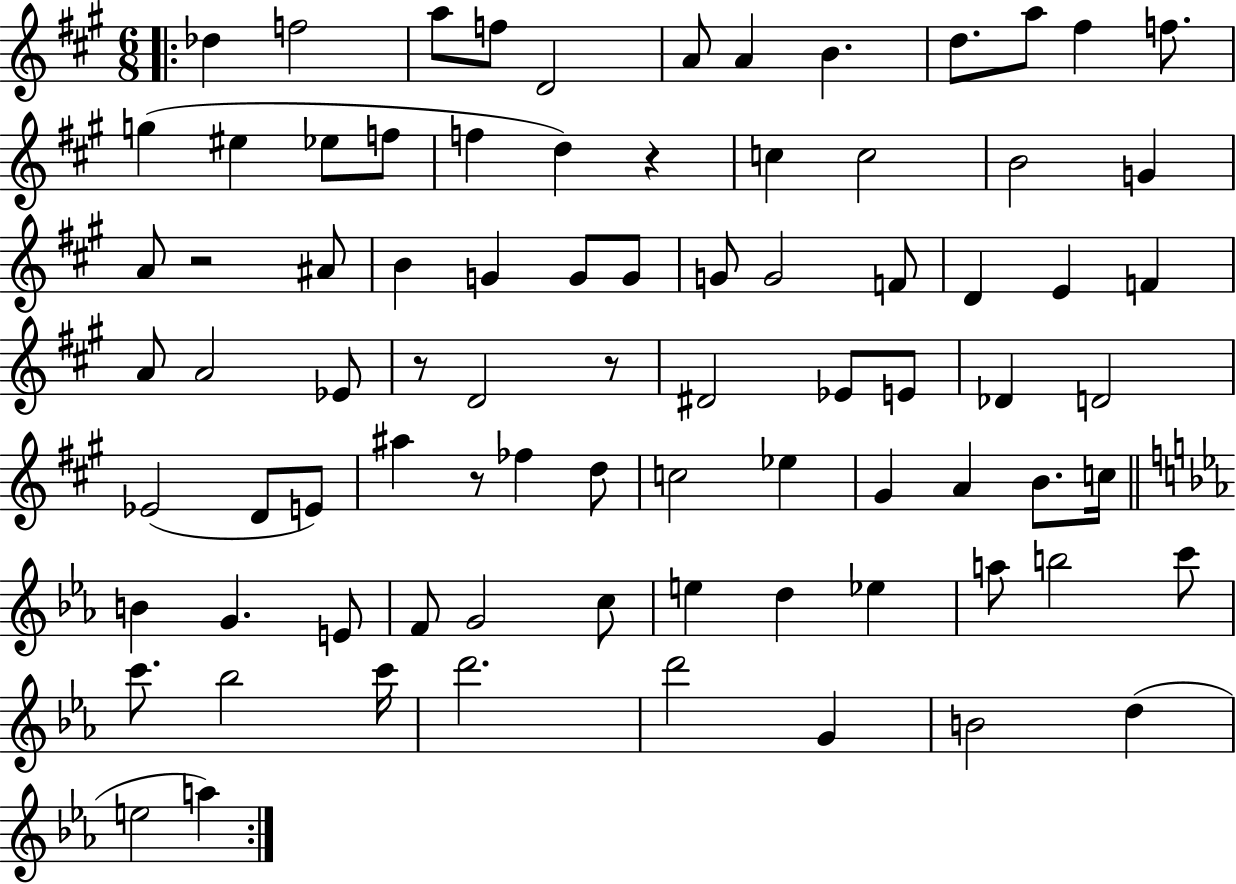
X:1
T:
M:6/8
L:1/8
K:A
|: _d2 =f4 | a =f D4 | A A2 B3 | d3/2 a f2 =f3/2 |
(=g2 ^e2 _e =f | =f2 d2) z2 | =c2 =c4 | B4 =G2 |
A z4 ^A | B2 =G2 =G =G | =G =G4 =F | D2 E2 =F2 |
A A4 _E | z D4 z | ^D4 _E =E | _D2 =D4 |
(_E4 D =E) | ^a2 z _f2 d | =c4 _e2 | G2 A2 B3/2 =c/2 ||
K:Eb
=B2 G3 =E | F G4 c | =e2 d2 _e2 | =a =b4 c' |
c'3/2 b4 c'/2 | d'6 | d'4 G2 | =B4 (d2 |
=e4 =a2) :|